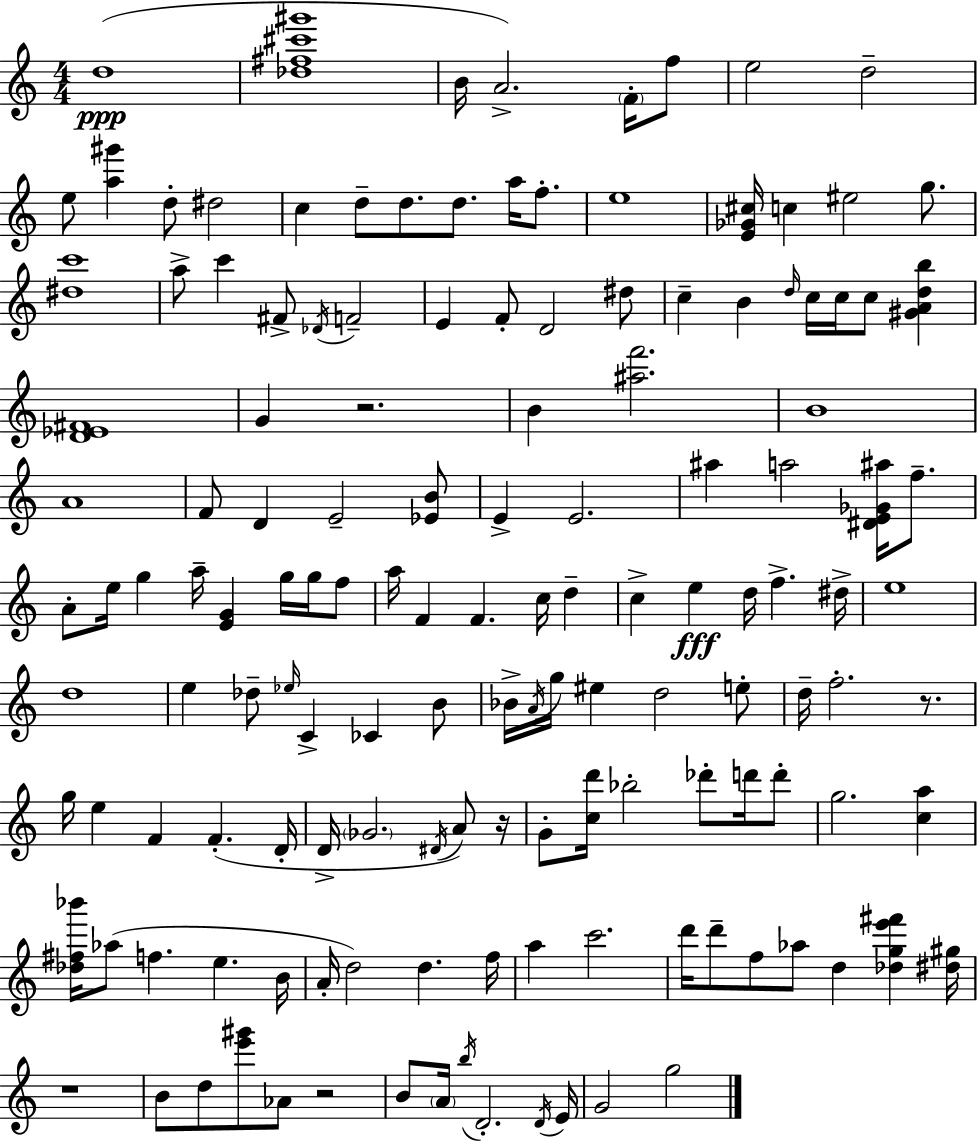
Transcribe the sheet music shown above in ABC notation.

X:1
T:
M:4/4
L:1/8
K:C
(!ppp!d8 | [_d^f^c'^g']8 | B/2 !accent!A6) .F/2 f | e4 !tenuto!d4 |
e [a^g']2 .d ^d4 | c2 !tenuto!d d3/2 d3/2 a/2 .f3/2 | e8 | [E_G^c]/2 =c2 ^e4 =g3/2 |
[^dc']8 | !accent!a c'2 !accent!^F {/_D/2} !tenuto!=F4 | E2 .F D4 ^d | !tenuto!c2 B2 {d/2} c/2 c/2 c [^GAdb]2 |
[D_E^F]8 | G2 z6 | B2 [^af']6 | B8 |
A8 | F D2 !tenuto!E4 [_EB] | !accent!E2 E6 | ^a2 =a4 [^DE_G^a]/2 !tenuto!f3/2 |
.A e/2 g2 !tenuto!a/2 [EG]2 g/2 g/2 f | a/2 F2 F3 c/2 !tenuto!d2 | !accent!c2 !fff!e2 d/2 !accent!f3 !accent!^d/2 | e8 |
d8 | e2 !tenuto!_d {_e/2} !accent!C2 _C2 B | !accent!_B/2 {/A/2} g/2 ^e2 d4 .=e | !tenuto!d/2 .f6 z3/2 |
g/2 e2 F2 (.F3 .D/2 | !accent!D/2 _G6 {/^D/2} A) z/2 | .G [cd']/2 ._b4 ._d' =d'/2 .=d' | g6 [ca]2 |
[_d^f_b']/2 (_a =f3 e3 =B/2 | .A/2 d4) d3 f/2 | a2 c'6 | d'/2 !tenuto!d' f _a d2 [_dge'^f']2 [^d^g]/2 |
z8 | B d [e'^g'] _A z4 | B A/2 {/b/2} .D6 {/D/2} E/2 | G4 g4 |]